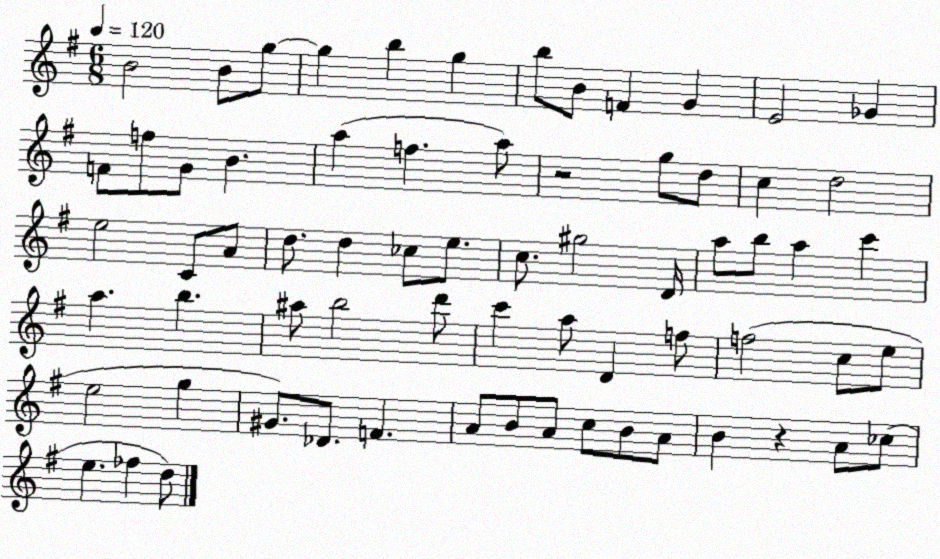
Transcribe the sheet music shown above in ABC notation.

X:1
T:
M:6/8
L:1/8
Q:1/4=120
K:G
B4 B g- | g2 b2 g2 | b B =F2 G2 | E4 _G2 |
=F =f G B3 | (a2 =f3 a) | z4 g d | c2 d4 |
e4 C A | d3/2 d2 _c e3/2 | c3/2 ^g4 D/2 | a b a2 c'2 |
a3 b3 | ^a b4 d' | c'2 a D2 =f | (=f4 c e |
e4 g2 | ^G3/2) _D3/2 =F3 | A B A c B A | B2 z2 A (_c |
e3 _f2 d) |]